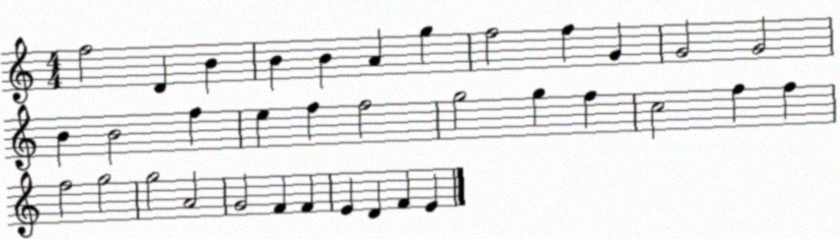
X:1
T:
M:4/4
L:1/8
K:C
f4 D2 B2 | B2 B2 A2 g2 | f4 f2 G2 | G4 G4 |
B2 B4 f2 | e2 f2 f4 | g4 g2 f2 | c4 f2 f2 |
f4 g4 | g4 A4 | G4 F2 F2 | E2 D2 F2 E2 |]